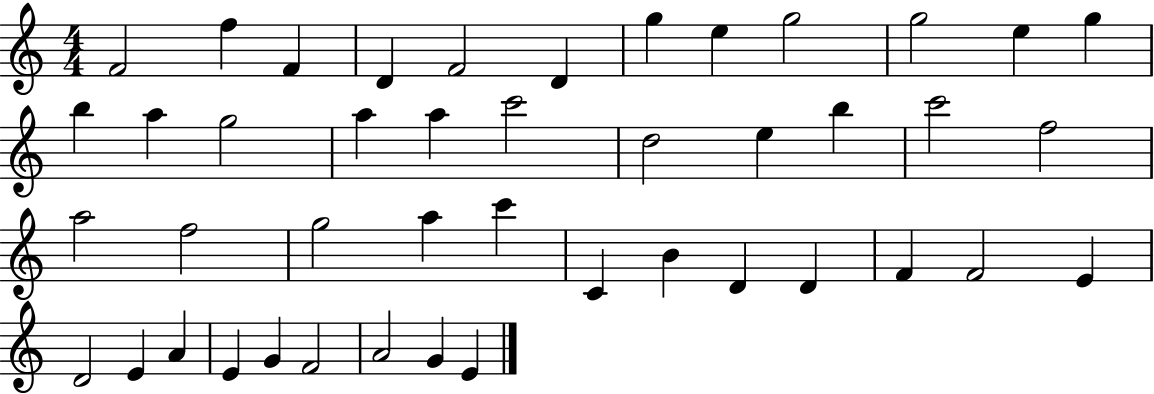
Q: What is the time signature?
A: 4/4